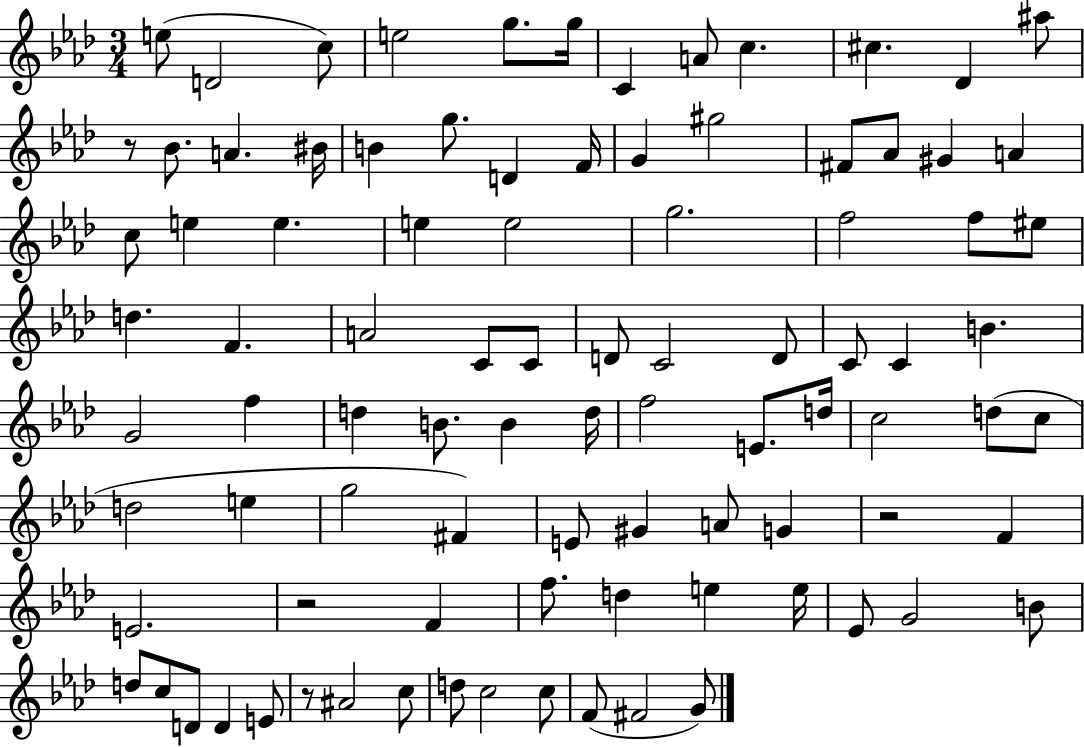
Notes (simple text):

E5/e D4/h C5/e E5/h G5/e. G5/s C4/q A4/e C5/q. C#5/q. Db4/q A#5/e R/e Bb4/e. A4/q. B#4/s B4/q G5/e. D4/q F4/s G4/q G#5/h F#4/e Ab4/e G#4/q A4/q C5/e E5/q E5/q. E5/q E5/h G5/h. F5/h F5/e E#5/e D5/q. F4/q. A4/h C4/e C4/e D4/e C4/h D4/e C4/e C4/q B4/q. G4/h F5/q D5/q B4/e. B4/q D5/s F5/h E4/e. D5/s C5/h D5/e C5/e D5/h E5/q G5/h F#4/q E4/e G#4/q A4/e G4/q R/h F4/q E4/h. R/h F4/q F5/e. D5/q E5/q E5/s Eb4/e G4/h B4/e D5/e C5/e D4/e D4/q E4/e R/e A#4/h C5/e D5/e C5/h C5/e F4/e F#4/h G4/e